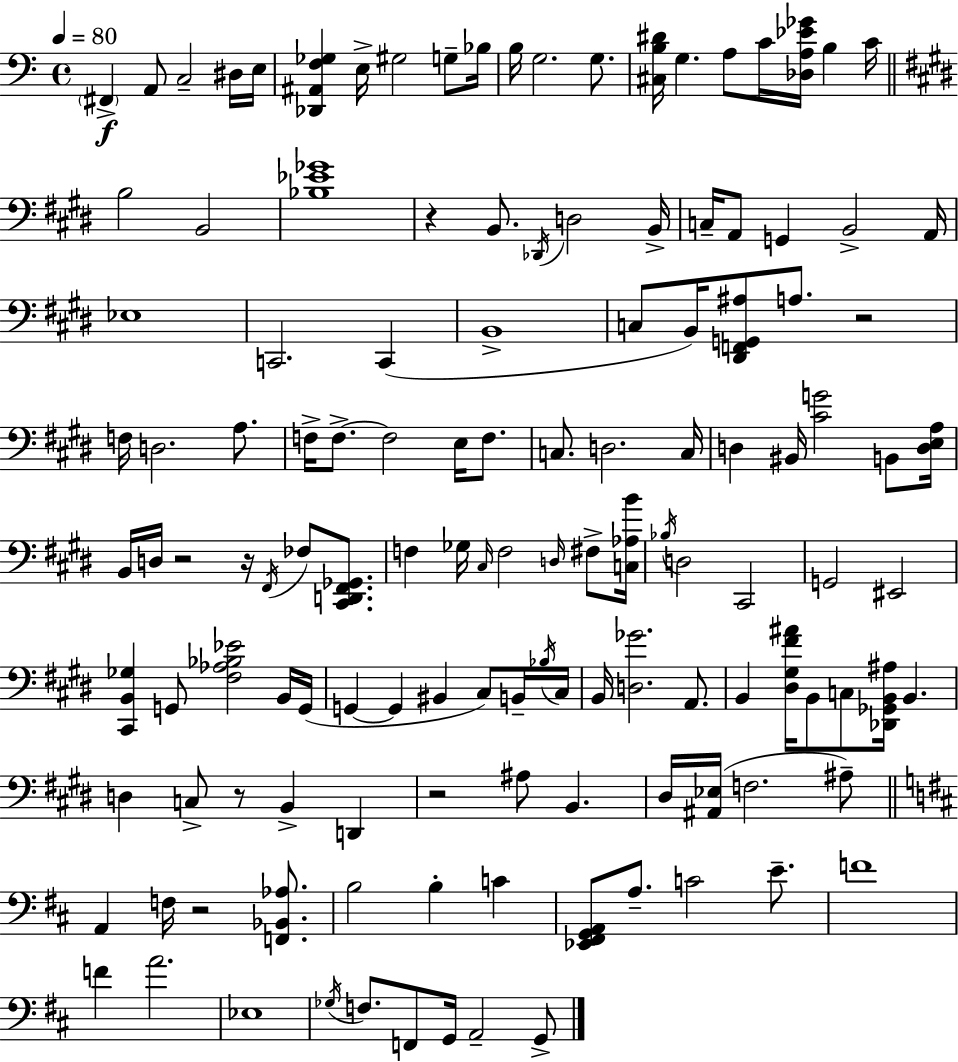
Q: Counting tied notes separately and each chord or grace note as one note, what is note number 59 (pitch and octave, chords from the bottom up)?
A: F#2